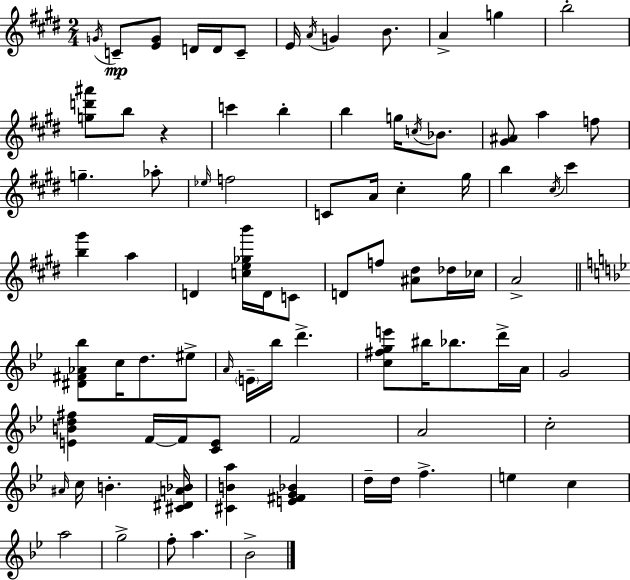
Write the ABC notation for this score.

X:1
T:
M:2/4
L:1/8
K:E
{/=G/2} !mp!!tenuto!=C [E=G] =D/2 =D/2 !tenuto!=C | E/2 {/A/2} =G2 B3/2 | !accent!A2 =g2 | .b4 |
[=g=d'^a'] b z2 | =c'2 .b2 | b2 =g/2 {/=c/2} _B3/2 | [G^A] =a2 =f |
!tenuto!=g3 ._a | {_e/2} =f4 | =C A/2 .^c2 g/2 | b2 {/c/2} c'2 |
[bg']2 a2 | =D2 [=ce_gb']/2 =D/2 =C | =D =f [^A^d] _d/2 _c/2 | !accent!A4 ||
K:Bb
[^D^F_Ab] c/2 =d3/2 !accent!^e | {A/2} !tenuto!=E/2 b/2 !accent!d'3 | [c^fg=e'] ^b/2 _b3/2 !accent!d'/2 A/2 | G4 |
[=E=Bd^f]2 =F/2- =F/2 [C=E] | F4 | A4 | .c4 |
{^A/2} c/2 .=B3 [^C^D=A_B]/2 | [^C=Ba]2 [=E^FG_B]2 | !tenuto!d/2 d/2 !accent!f3 | =e2 c2 |
a4 | !accent!g4 | .f a3 | !accent!B4 |]